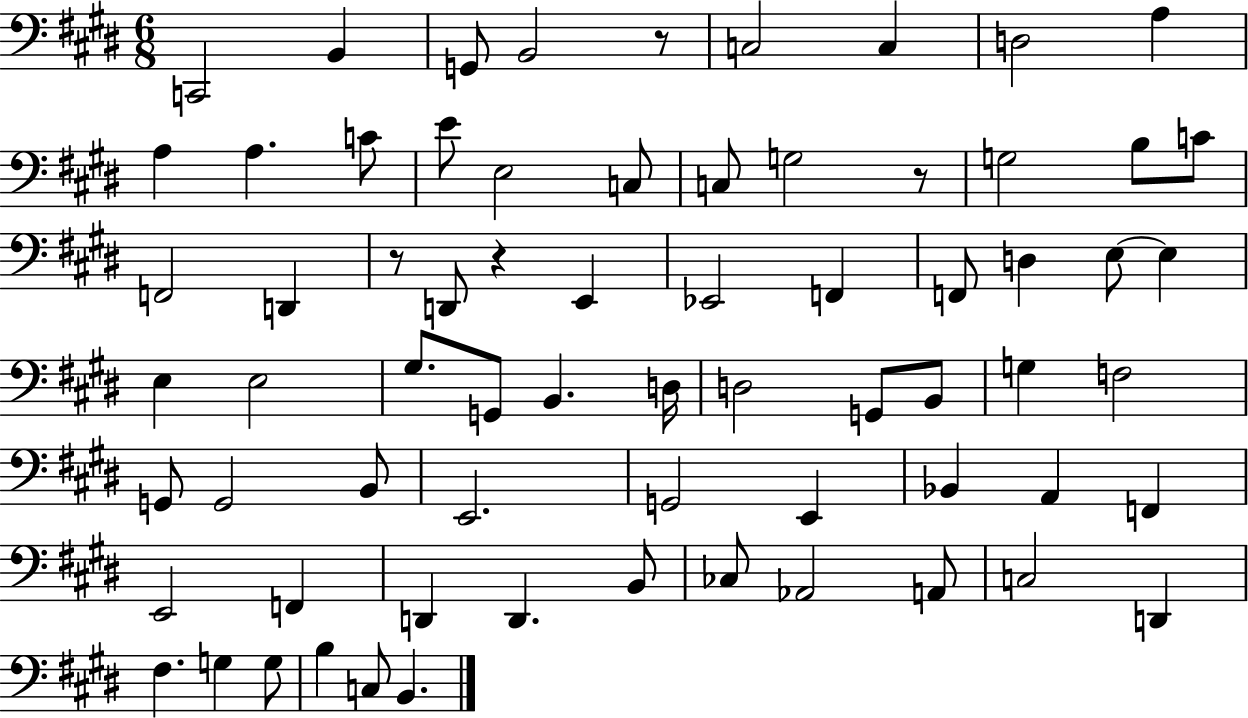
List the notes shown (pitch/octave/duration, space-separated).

C2/h B2/q G2/e B2/h R/e C3/h C3/q D3/h A3/q A3/q A3/q. C4/e E4/e E3/h C3/e C3/e G3/h R/e G3/h B3/e C4/e F2/h D2/q R/e D2/e R/q E2/q Eb2/h F2/q F2/e D3/q E3/e E3/q E3/q E3/h G#3/e. G2/e B2/q. D3/s D3/h G2/e B2/e G3/q F3/h G2/e G2/h B2/e E2/h. G2/h E2/q Bb2/q A2/q F2/q E2/h F2/q D2/q D2/q. B2/e Cb3/e Ab2/h A2/e C3/h D2/q F#3/q. G3/q G3/e B3/q C3/e B2/q.